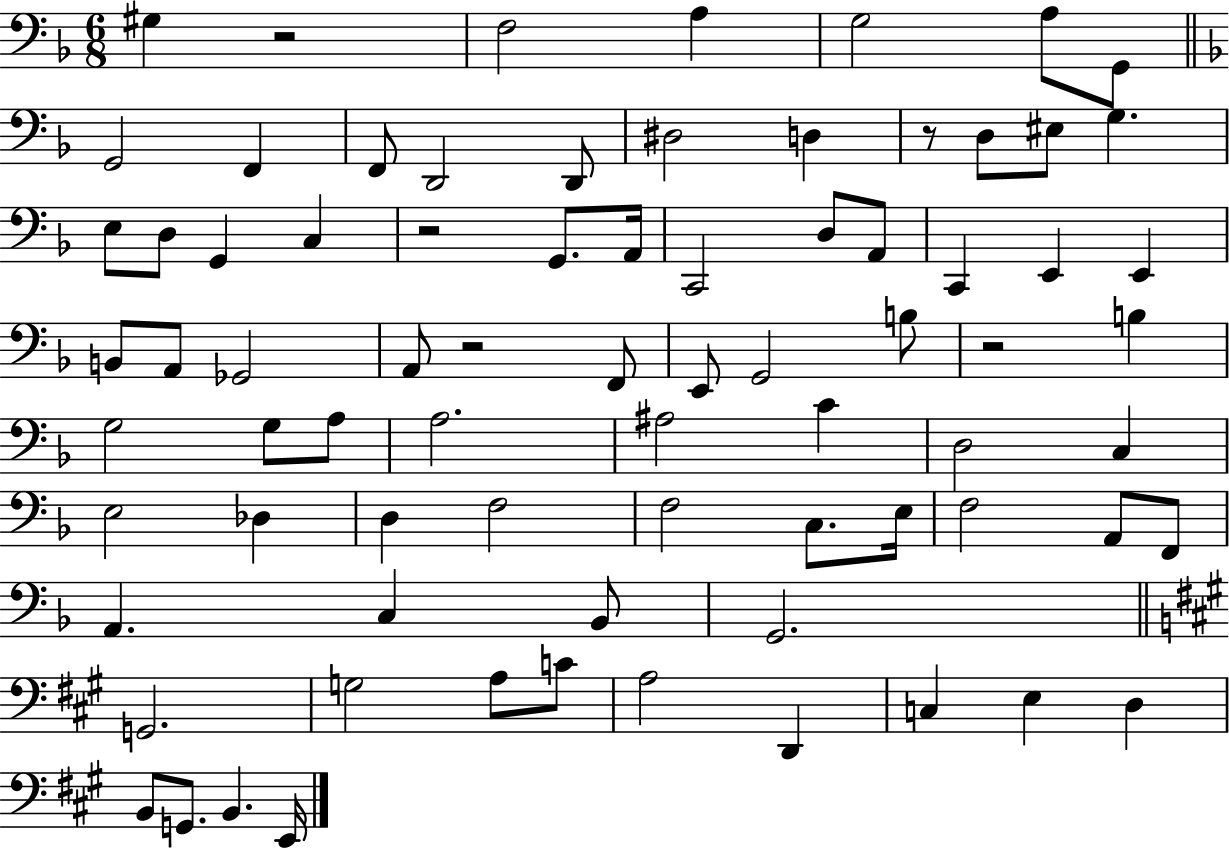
{
  \clef bass
  \numericTimeSignature
  \time 6/8
  \key f \major
  gis4 r2 | f2 a4 | g2 a8 g,8 | \bar "||" \break \key d \minor g,2 f,4 | f,8 d,2 d,8 | dis2 d4 | r8 d8 eis8 g4. | \break e8 d8 g,4 c4 | r2 g,8. a,16 | c,2 d8 a,8 | c,4 e,4 e,4 | \break b,8 a,8 ges,2 | a,8 r2 f,8 | e,8 g,2 b8 | r2 b4 | \break g2 g8 a8 | a2. | ais2 c'4 | d2 c4 | \break e2 des4 | d4 f2 | f2 c8. e16 | f2 a,8 f,8 | \break a,4. c4 bes,8 | g,2. | \bar "||" \break \key a \major g,2. | g2 a8 c'8 | a2 d,4 | c4 e4 d4 | \break b,8 g,8. b,4. e,16 | \bar "|."
}